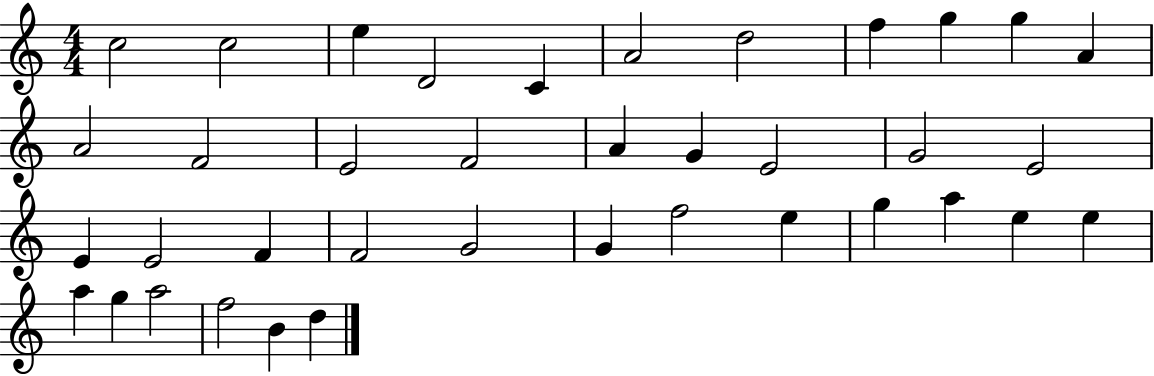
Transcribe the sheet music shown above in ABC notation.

X:1
T:
M:4/4
L:1/8
K:C
c4 c4 | e2 D4 C2 | A4 d4 | f2 g2 g2 A2 |
A4 F4 | E4 F4 | A2 G2 E4 | G4 E4 |
E2 E4 F2 | F4 G4 | G2 f4 e2 | g2 a2 e2 e2 |
a2 g2 a4 | f4 B2 d2 |]